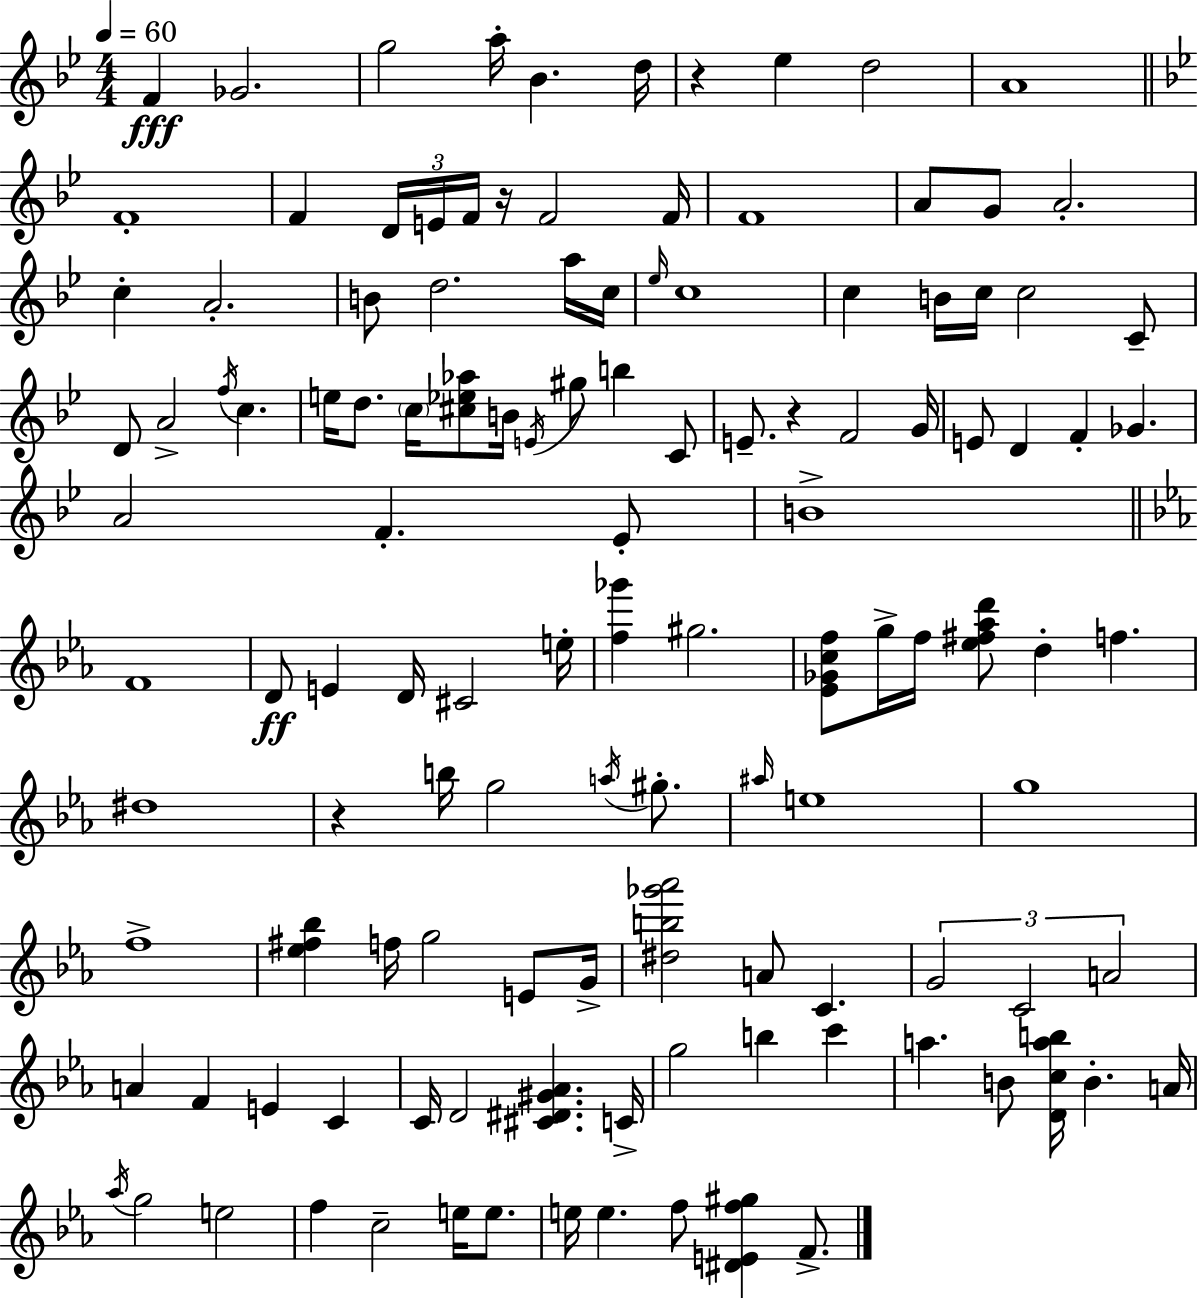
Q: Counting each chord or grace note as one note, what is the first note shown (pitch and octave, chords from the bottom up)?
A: F4